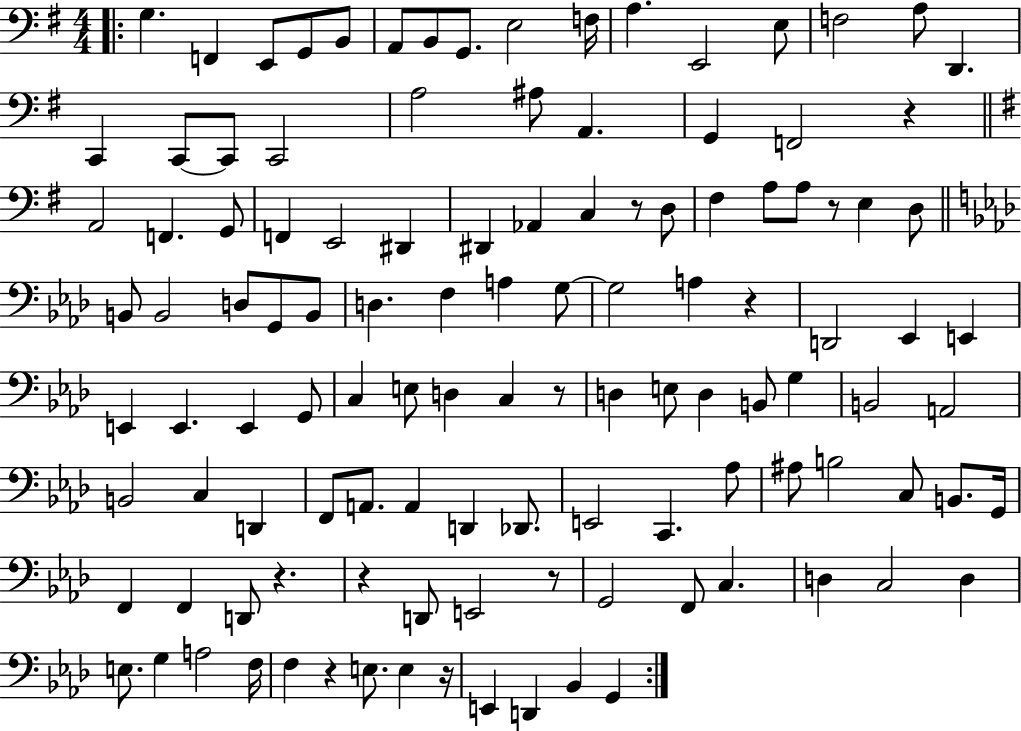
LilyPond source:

{
  \clef bass
  \numericTimeSignature
  \time 4/4
  \key g \major
  \repeat volta 2 { \bar ".|:" g4. f,4 e,8 g,8 b,8 | a,8 b,8 g,8. e2 f16 | a4. e,2 e8 | f2 a8 d,4. | \break c,4 c,8~ c,8 c,2 | a2 ais8 a,4. | g,4 f,2 r4 | \bar "||" \break \key g \major a,2 f,4. g,8 | f,4 e,2 dis,4 | dis,4 aes,4 c4 r8 d8 | fis4 a8 a8 r8 e4 d8 | \break \bar "||" \break \key aes \major b,8 b,2 d8 g,8 b,8 | d4. f4 a4 g8~ | g2 a4 r4 | d,2 ees,4 e,4 | \break e,4 e,4. e,4 g,8 | c4 e8 d4 c4 r8 | d4 e8 d4 b,8 g4 | b,2 a,2 | \break b,2 c4 d,4 | f,8 a,8. a,4 d,4 des,8. | e,2 c,4. aes8 | ais8 b2 c8 b,8. g,16 | \break f,4 f,4 d,8 r4. | r4 d,8 e,2 r8 | g,2 f,8 c4. | d4 c2 d4 | \break e8. g4 a2 f16 | f4 r4 e8. e4 r16 | e,4 d,4 bes,4 g,4 | }
}